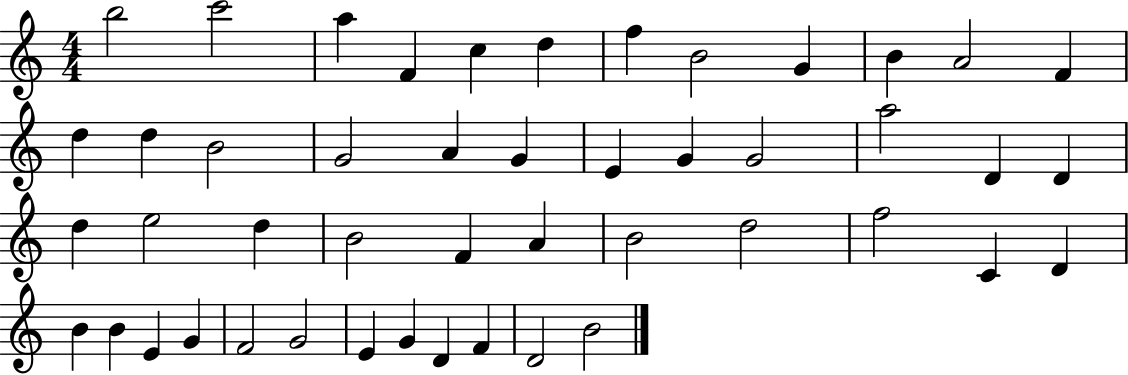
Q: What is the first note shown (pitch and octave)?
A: B5